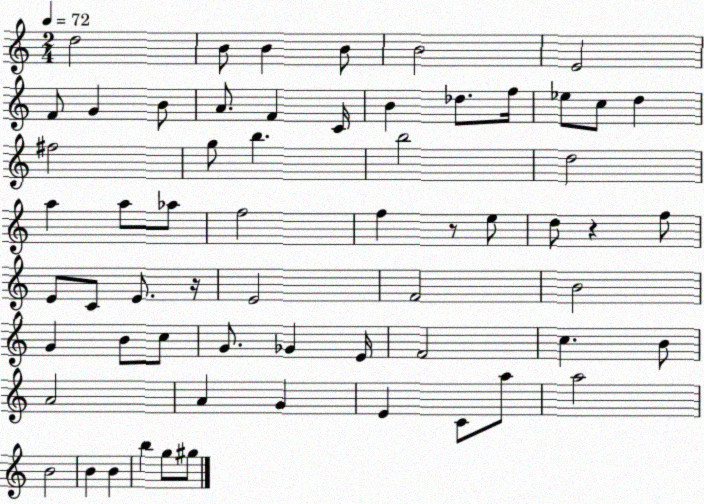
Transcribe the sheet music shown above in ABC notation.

X:1
T:
M:2/4
L:1/8
Q:1/4=72
K:C
d4 | B B2 B | B4 | E4 |
F G2 B | A3/2 F2 C/2 | B2 _d3/2 f/2 | _e c d2 |
^f4 | g b3 | b4 | d4 |
a2 a _a | f4 | f2 z e | d z2 f |
E C E3/2 z/2 | E4 | F4 | B4 |
G2 B c | G3/2 _G2 E/2 | F4 | c3 B |
A4 | A2 G2 | E2 C a | a4 |
B4 | B2 B2 | b2 g ^g |]